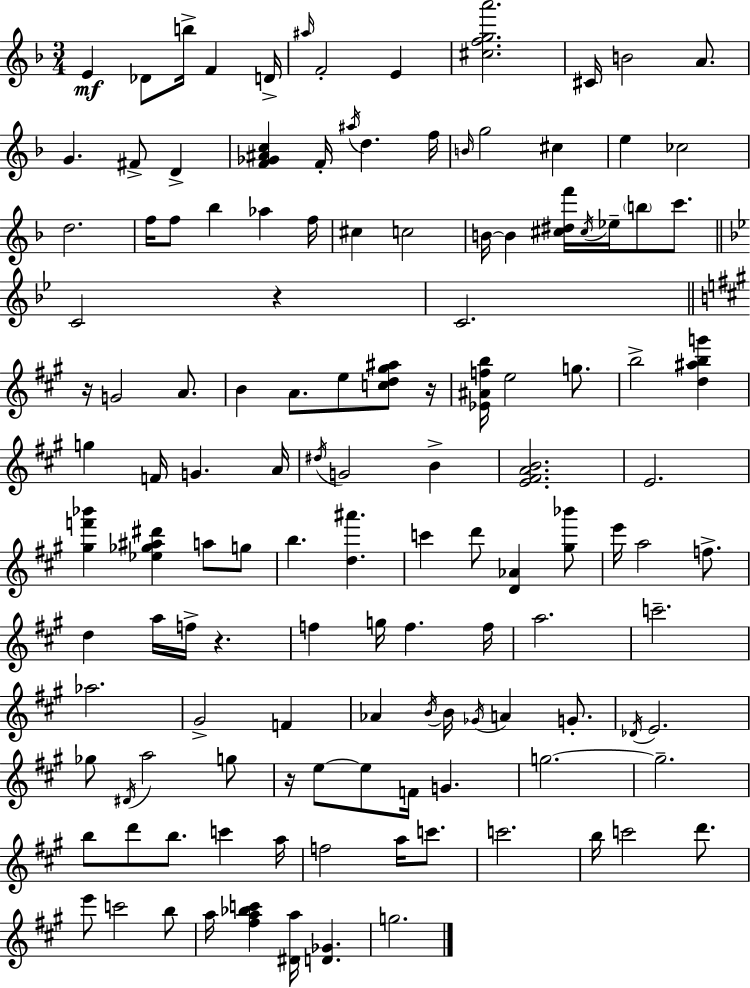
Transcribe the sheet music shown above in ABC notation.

X:1
T:
M:3/4
L:1/8
K:F
!mf!E2 _D !accent!=b/2 F2 !accent!=D/2 | {^a/2} .F4 E2 | [^cfga']6 | ^C/2 =B4 A3/2 |
G3 !accent!^F !accent!D2 | [F_G^Ac]2 .F/2 {/^a/2} d3 f/2 | {=B/2} g4 ^c2 | e2 _c4 |
d6 | f/2 f b2 _a2 f/2 | ^c2 =c4 | =B/2- =B2 [^c^df']/2 {/^c/2} !tenuto!_e/2 =b =c'3/2 ||
K:Bb
C4 z2 | C6 ||
K:A
z/2 =G4 A3/2 | B2 A3/2 e [=cdg^a] z/2 | [_E^A=fb]/2 =e4 =g3/2 | !accent!b4 [d^ab=g']2 |
=g2 =F/2 =G3 A/2 | {/^d/2} =G4 !accent!B2 | [EFAB]6 | E6 |
[g=f'_b']2 [_e_g^a^d']2 =a =g | b3 [d^a']3 | =c'2 d' [D_A]2 [g_b'] | e'/2 a4 !accent!=f3/2 |
d2 a/2 !accent!=f/2 z3 | =f2 =g/2 =f3 =f/2 | a6 | !tenuto!=c'6 |
_a6 | !accent!G4 =F2 | _A2 {/B/2} B/2 {/_G/2} =A2 .=G3/2 | {/_D/2} E6 |
_g {/^D/2} a4 =g | z/2 e- e =F/2 =G3 | =g6- | !tenuto!=g6 |
b d' b3/2 =c'2 a/2 | =f4 a/2 =c'3/2 | =c'6 | b/2 =c'4 d'3/2 |
e' =c'4 b | a/2 [fa_b=c']2 [^Da]/2 [=D_G]3 | =g6 |]